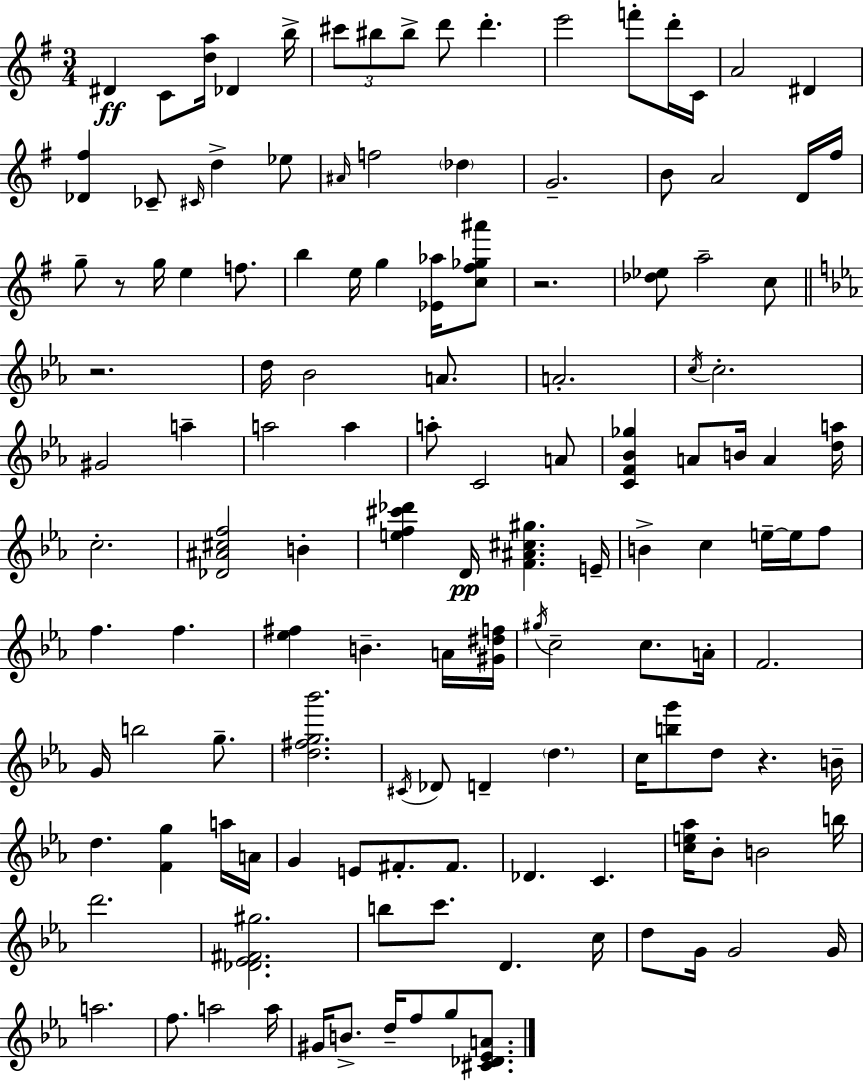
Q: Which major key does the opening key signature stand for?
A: G major